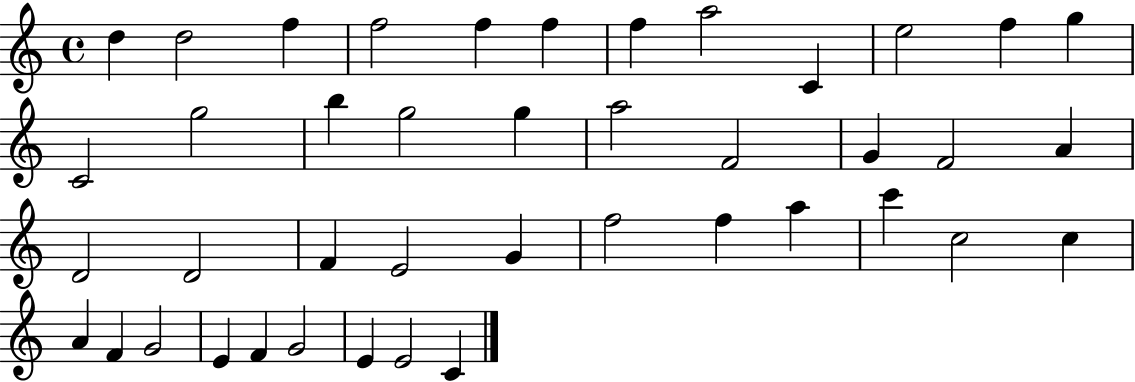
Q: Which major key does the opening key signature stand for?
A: C major